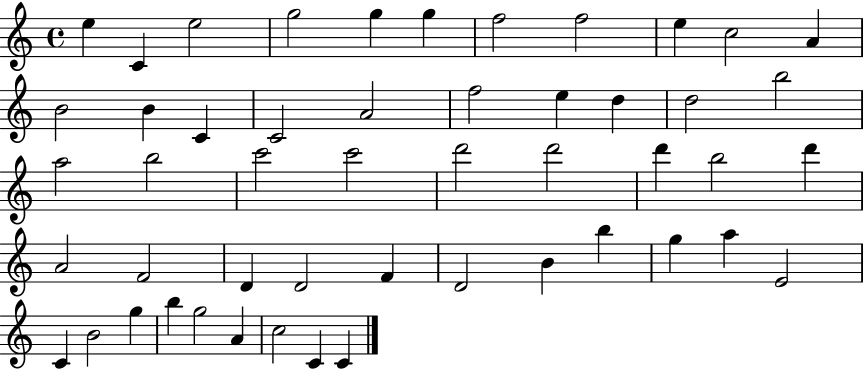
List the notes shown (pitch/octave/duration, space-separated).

E5/q C4/q E5/h G5/h G5/q G5/q F5/h F5/h E5/q C5/h A4/q B4/h B4/q C4/q C4/h A4/h F5/h E5/q D5/q D5/h B5/h A5/h B5/h C6/h C6/h D6/h D6/h D6/q B5/h D6/q A4/h F4/h D4/q D4/h F4/q D4/h B4/q B5/q G5/q A5/q E4/h C4/q B4/h G5/q B5/q G5/h A4/q C5/h C4/q C4/q